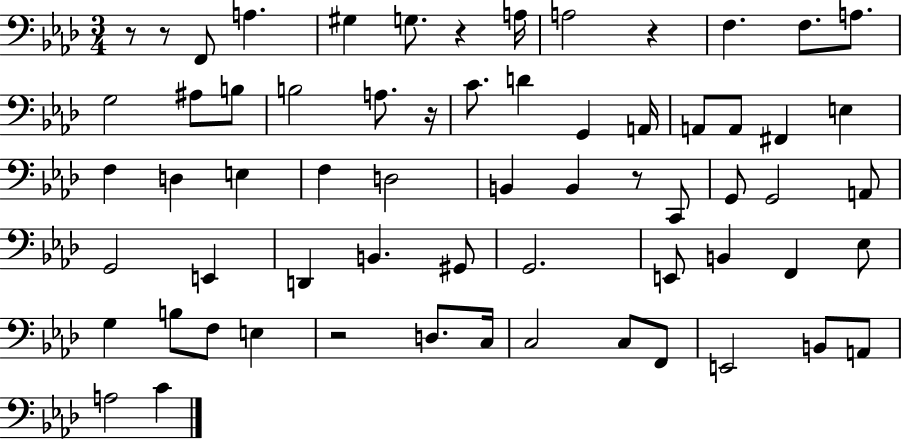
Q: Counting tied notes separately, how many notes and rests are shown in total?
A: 64